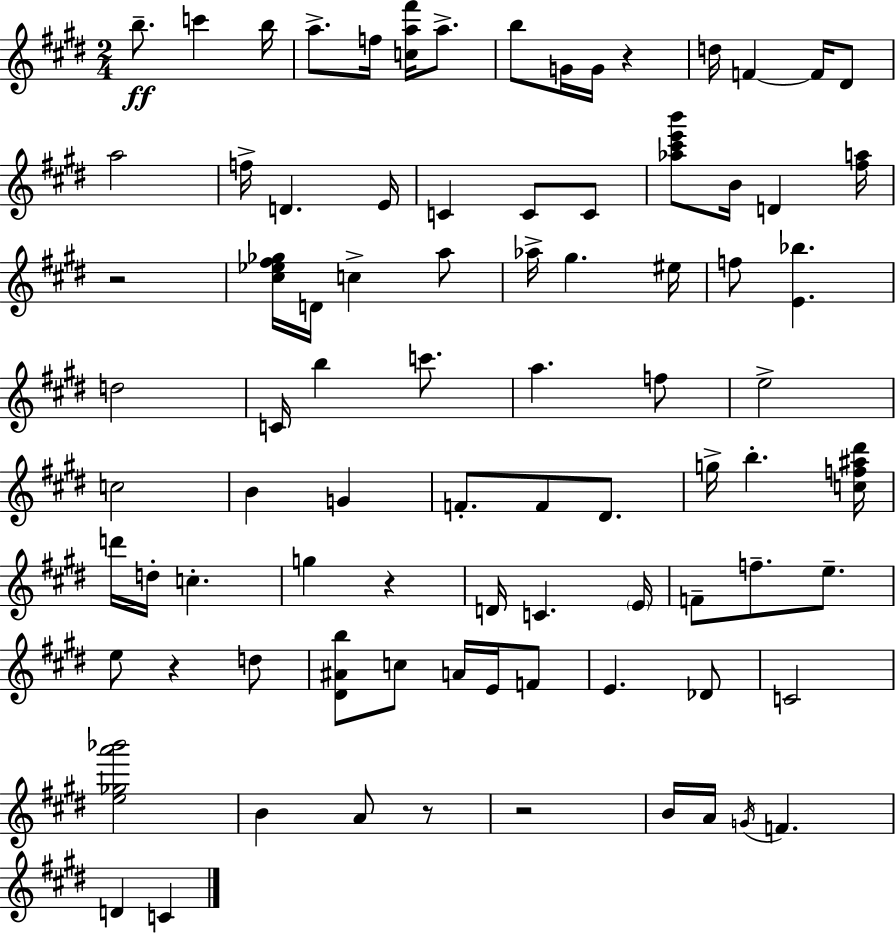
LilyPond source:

{
  \clef treble
  \numericTimeSignature
  \time 2/4
  \key e \major
  b''8.--\ff c'''4 b''16 | a''8.-> f''16 <c'' a'' fis'''>16 a''8.-> | b''8 g'16 g'16 r4 | d''16 f'4~ f'16 dis'8 | \break a''2 | f''16-> d'4. e'16 | c'4 c'8 c'8 | <aes'' cis''' e''' b'''>8 b'16 d'4 <fis'' a''>16 | \break r2 | <cis'' ees'' fis'' ges''>16 d'16 c''4-> a''8 | aes''16-> gis''4. eis''16 | f''8 <e' bes''>4. | \break d''2 | c'16 b''4 c'''8. | a''4. f''8 | e''2-> | \break c''2 | b'4 g'4 | f'8.-. f'8 dis'8. | g''16-> b''4.-. <c'' f'' ais'' dis'''>16 | \break d'''16 d''16-. c''4.-. | g''4 r4 | d'16 c'4. \parenthesize e'16 | f'8-- f''8.-- e''8.-- | \break e''8 r4 d''8 | <dis' ais' b''>8 c''8 a'16 e'16 f'8 | e'4. des'8 | c'2 | \break <e'' ges'' a''' bes'''>2 | b'4 a'8 r8 | r2 | b'16 a'16 \acciaccatura { g'16 } f'4. | \break d'4 c'4 | \bar "|."
}